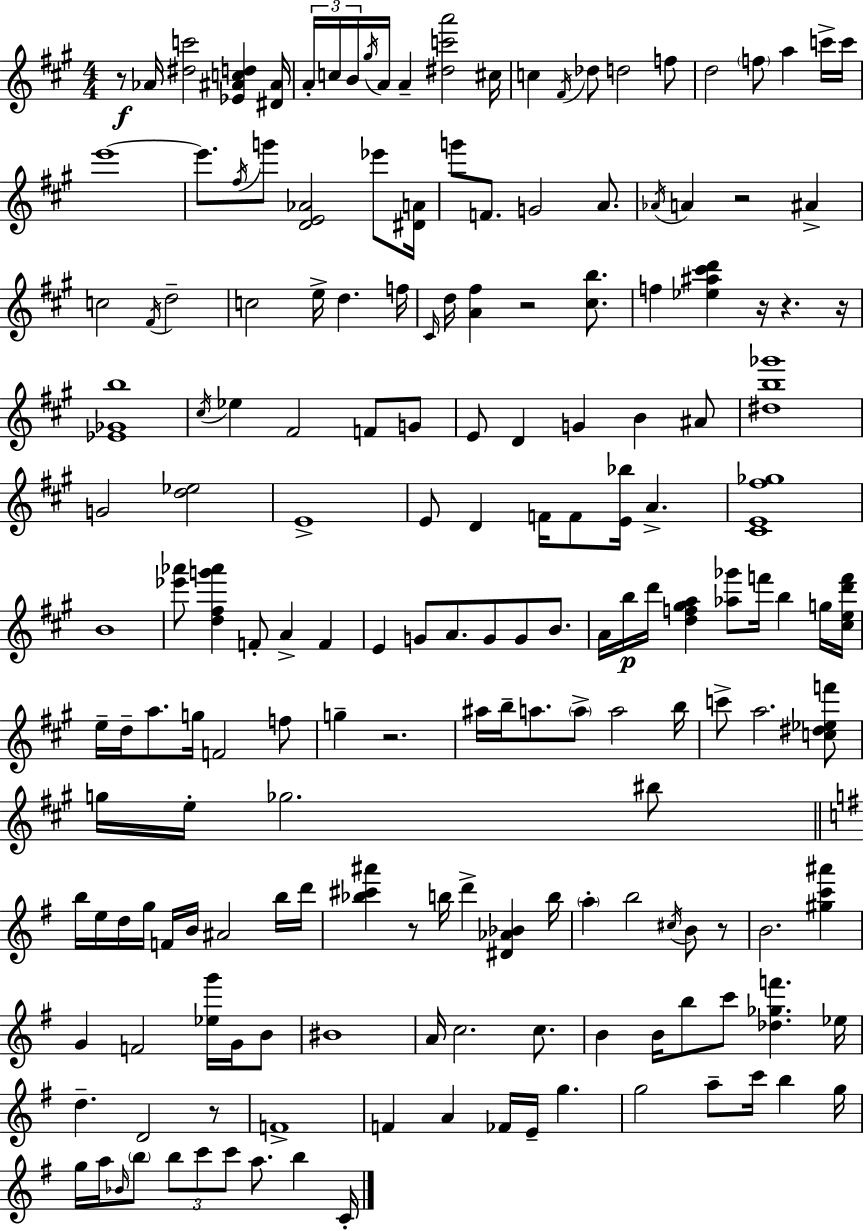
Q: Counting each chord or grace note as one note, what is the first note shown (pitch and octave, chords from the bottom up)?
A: Ab4